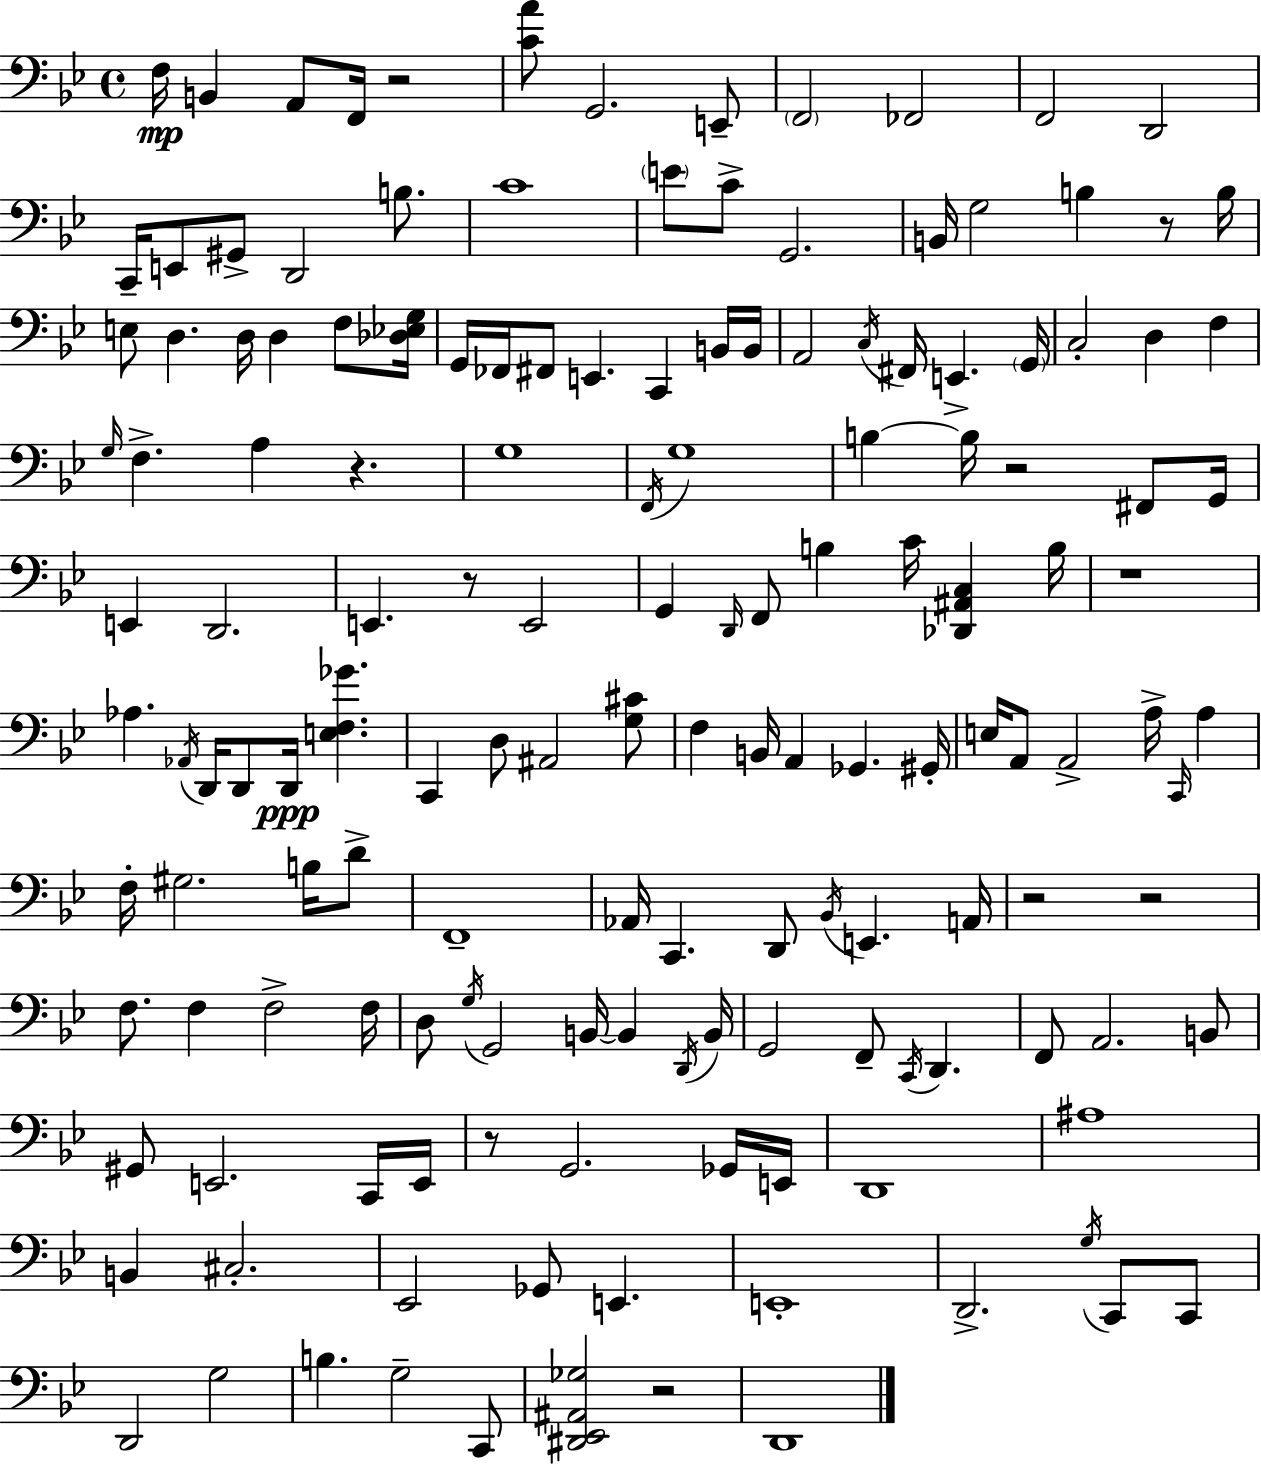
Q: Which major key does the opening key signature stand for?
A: Bb major